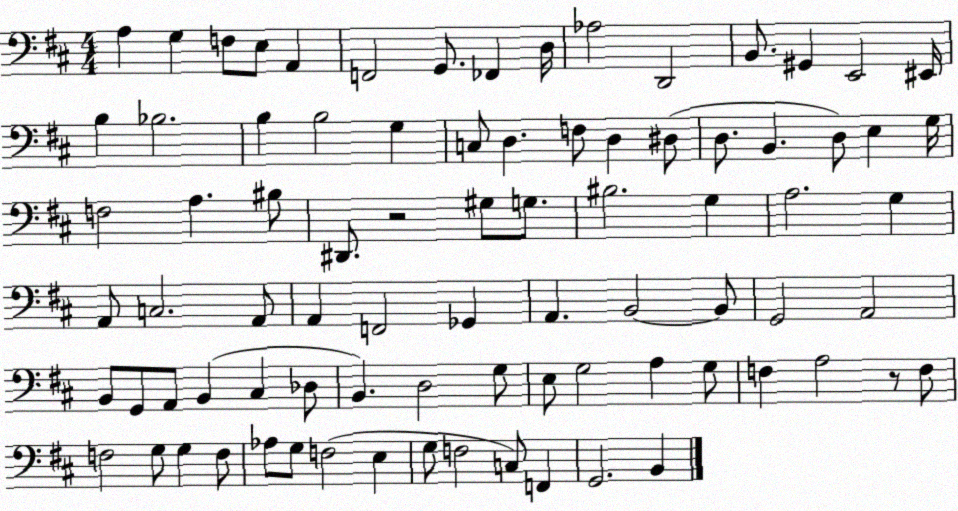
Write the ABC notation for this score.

X:1
T:
M:4/4
L:1/8
K:D clef=bass
A,2 G,2 =F, E, A,,2 | =F,,4 G,,3/2 _F,,2 D,/2 | _A,4 D,,4 | B,,3/2 ^G,,2 E,,4 ^E,,/2 |
B,2 _B,6 | B,2 B,4 G,2 | =C, D,3 =F, D,2 (^D, | D,3/2 B,,3 D,) E,2 G,/2 |
=F,4 A,3 ^B, | ^D,,3/2 z4 ^G, =G,3/2 | ^B,6 G,2 | A,6 G,2 |
A,, =C,6 A,, | A,,2 =F,,4 _G,,2 | A,,3 B,,4- B,, | G,,4 A,,4 |
B,, G,, A,, (B,,2 C,2 _D, | B,,3) D,4 G, | E, G,4 A,2 G, | =F,2 A,4 z =F, |
=F,4 G, G,2 =F, | _A, G, (=F,4 E,2 | G, =F,4 =C,) =F,,2 | G,,6 B,,2 |]